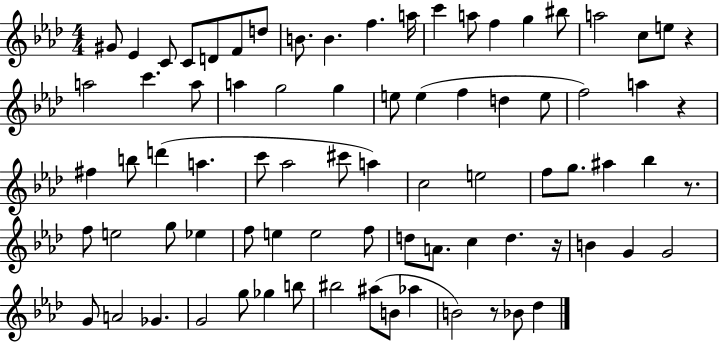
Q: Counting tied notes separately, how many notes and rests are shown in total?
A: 80